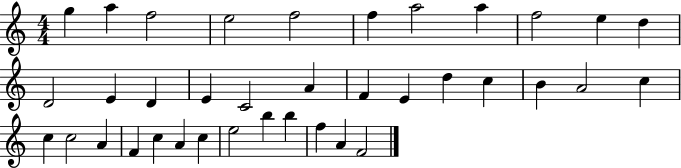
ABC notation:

X:1
T:
M:4/4
L:1/8
K:C
g2 a2 f4 | e4 f4 | f2 a4 a2 | f4 e2 d2 |
D4 E2 D2 | E2 C4 A2 | F2 E2 d2 c2 | B2 A4 c2 |
c2 c4 A2 | F2 c2 A2 c2 | e4 b2 b2 | f2 A2 F4 |]